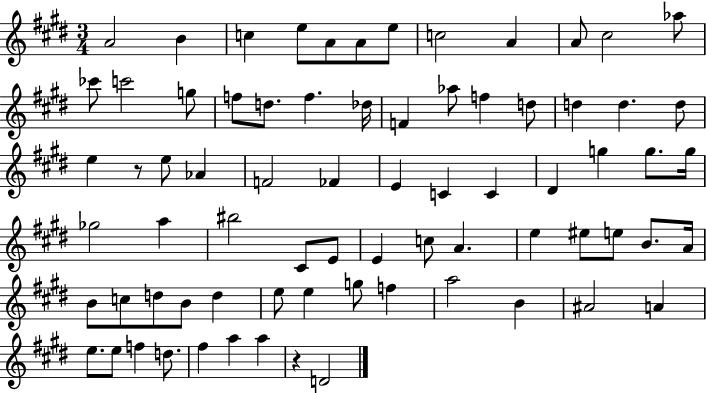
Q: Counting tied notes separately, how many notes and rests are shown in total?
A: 74